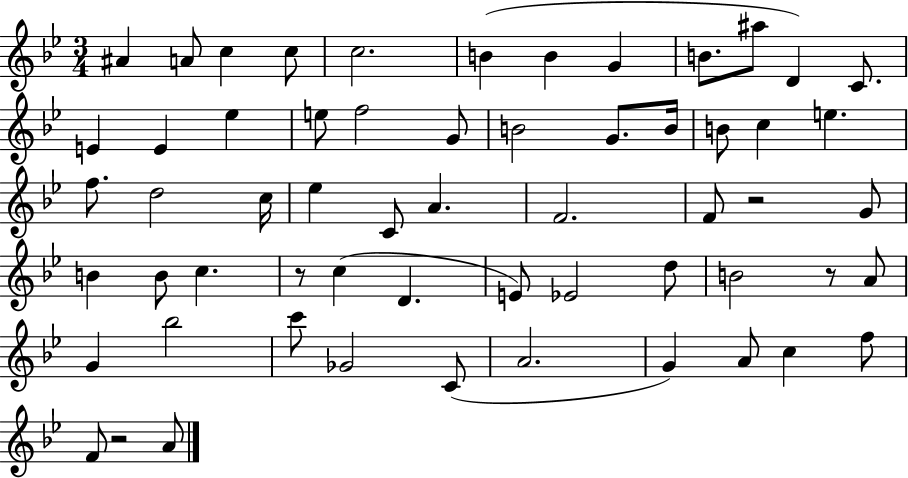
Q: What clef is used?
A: treble